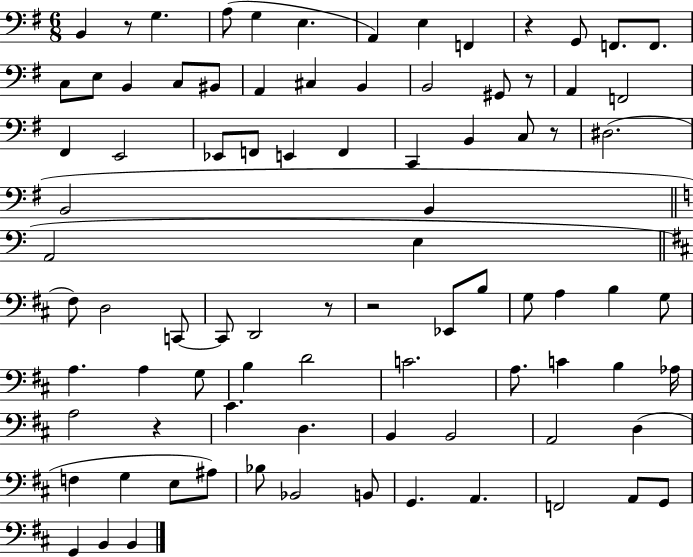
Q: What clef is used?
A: bass